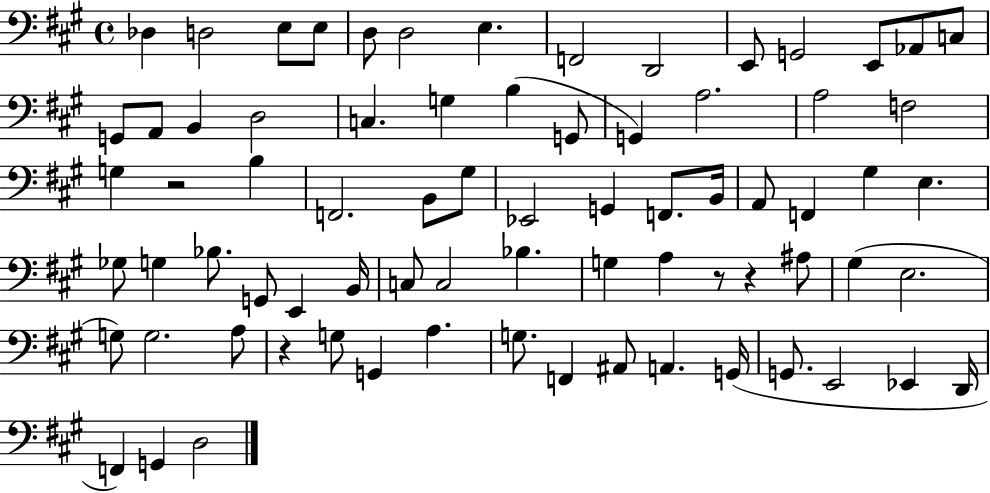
{
  \clef bass
  \time 4/4
  \defaultTimeSignature
  \key a \major
  des4 d2 e8 e8 | d8 d2 e4. | f,2 d,2 | e,8 g,2 e,8 aes,8 c8 | \break g,8 a,8 b,4 d2 | c4. g4 b4( g,8 | g,4) a2. | a2 f2 | \break g4 r2 b4 | f,2. b,8 gis8 | ees,2 g,4 f,8. b,16 | a,8 f,4 gis4 e4. | \break ges8 g4 bes8. g,8 e,4 b,16 | c8 c2 bes4. | g4 a4 r8 r4 ais8 | gis4( e2. | \break g8) g2. a8 | r4 g8 g,4 a4. | g8. f,4 ais,8 a,4. g,16( | g,8. e,2 ees,4 d,16 | \break f,4) g,4 d2 | \bar "|."
}